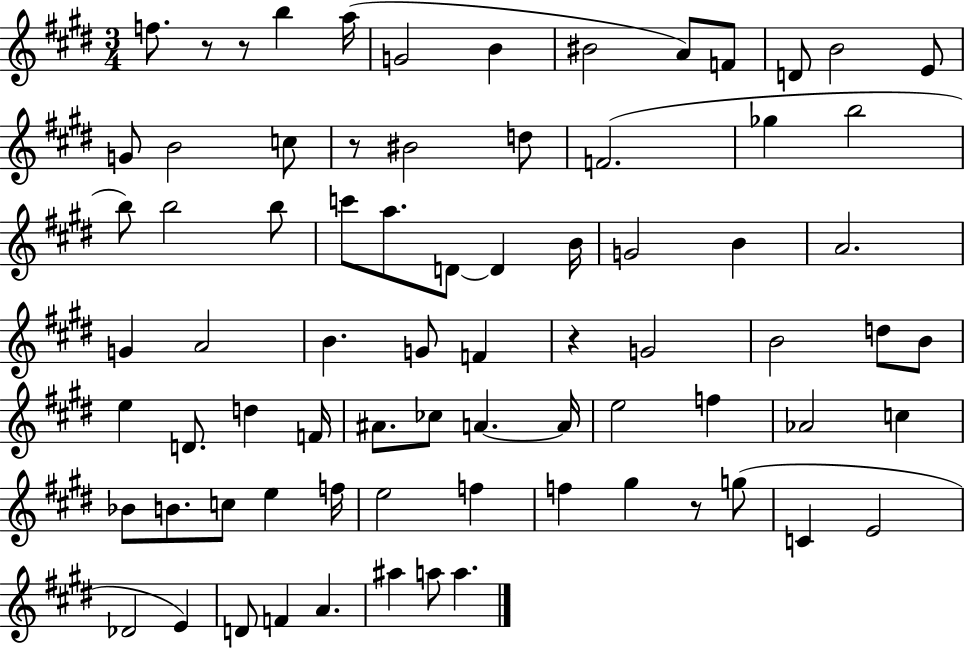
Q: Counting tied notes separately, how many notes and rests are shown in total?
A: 76